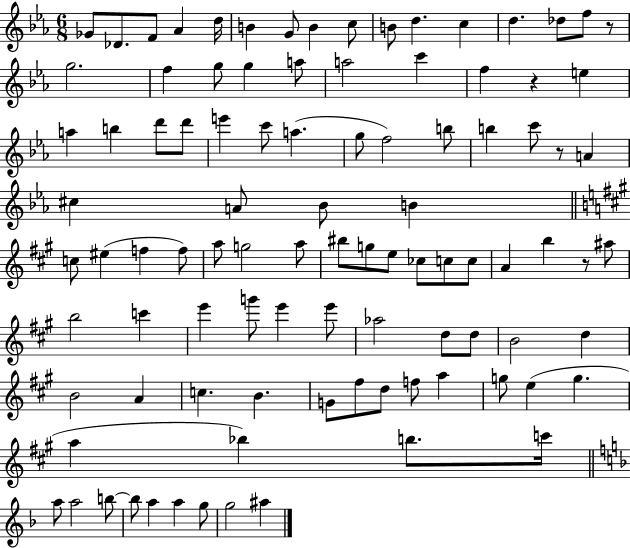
{
  \clef treble
  \numericTimeSignature
  \time 6/8
  \key ees \major
  ges'8 des'8. f'8 aes'4 d''16 | b'4 g'8 b'4 c''8 | b'8 d''4. c''4 | d''4. des''8 f''8 r8 | \break g''2. | f''4 g''8 g''4 a''8 | a''2 c'''4 | f''4 r4 e''4 | \break a''4 b''4 d'''8 d'''8 | e'''4 c'''8 a''4.( | g''8 f''2) b''8 | b''4 c'''8 r8 a'4 | \break cis''4 a'8 bes'8 b'4 | \bar "||" \break \key a \major c''8 eis''4( f''4 f''8) | a''8 g''2 a''8 | bis''8 g''8 e''8 ces''8 c''8 c''8 | a'4 b''4 r8 ais''8 | \break b''2 c'''4 | e'''4 g'''8 e'''4 e'''8 | aes''2 d''8 d''8 | b'2 d''4 | \break b'2 a'4 | c''4. b'4. | g'8 fis''8 d''8 f''8 a''4 | g''8 e''4( g''4. | \break a''4 bes''4) b''8. c'''16 | \bar "||" \break \key d \minor a''8 a''2 b''8~ | b''8 a''4 a''4 g''8 | g''2 ais''4 | \bar "|."
}